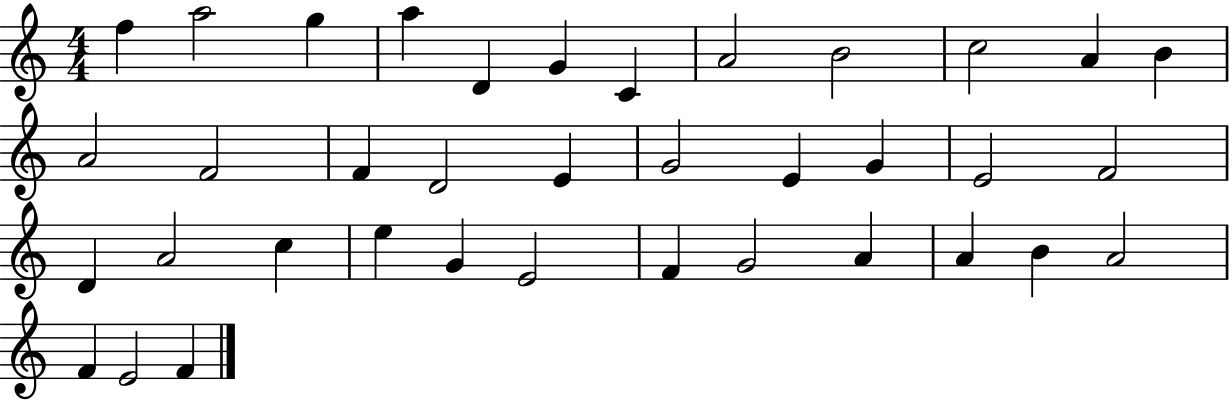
{
  \clef treble
  \numericTimeSignature
  \time 4/4
  \key c \major
  f''4 a''2 g''4 | a''4 d'4 g'4 c'4 | a'2 b'2 | c''2 a'4 b'4 | \break a'2 f'2 | f'4 d'2 e'4 | g'2 e'4 g'4 | e'2 f'2 | \break d'4 a'2 c''4 | e''4 g'4 e'2 | f'4 g'2 a'4 | a'4 b'4 a'2 | \break f'4 e'2 f'4 | \bar "|."
}